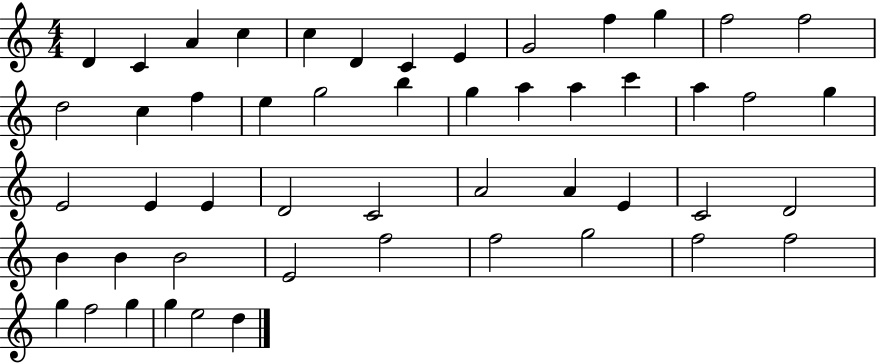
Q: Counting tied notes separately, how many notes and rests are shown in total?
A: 51